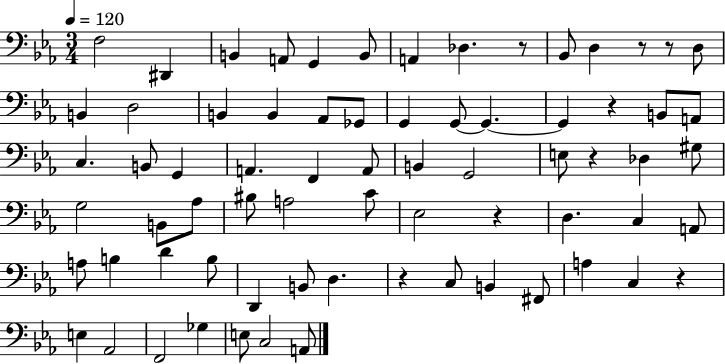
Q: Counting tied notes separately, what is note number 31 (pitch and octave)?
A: G2